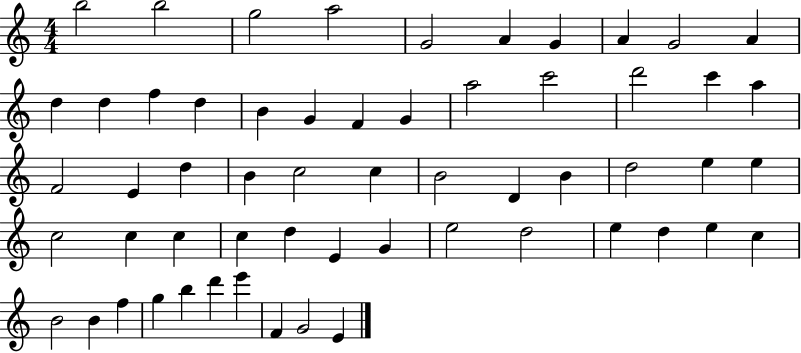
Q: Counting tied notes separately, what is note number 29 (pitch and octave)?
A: C5